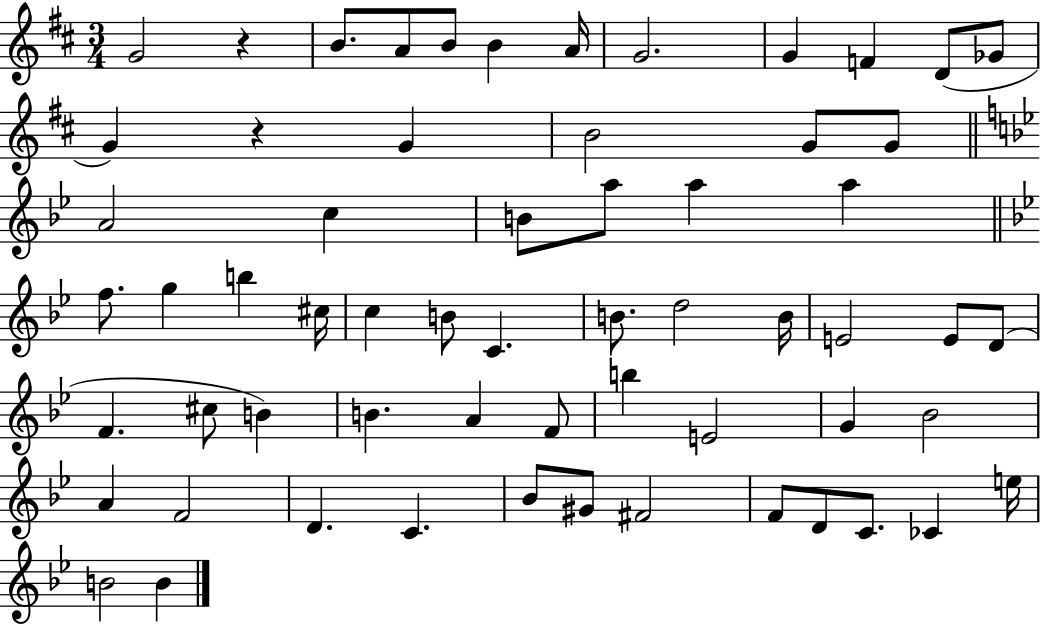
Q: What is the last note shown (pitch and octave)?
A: B4